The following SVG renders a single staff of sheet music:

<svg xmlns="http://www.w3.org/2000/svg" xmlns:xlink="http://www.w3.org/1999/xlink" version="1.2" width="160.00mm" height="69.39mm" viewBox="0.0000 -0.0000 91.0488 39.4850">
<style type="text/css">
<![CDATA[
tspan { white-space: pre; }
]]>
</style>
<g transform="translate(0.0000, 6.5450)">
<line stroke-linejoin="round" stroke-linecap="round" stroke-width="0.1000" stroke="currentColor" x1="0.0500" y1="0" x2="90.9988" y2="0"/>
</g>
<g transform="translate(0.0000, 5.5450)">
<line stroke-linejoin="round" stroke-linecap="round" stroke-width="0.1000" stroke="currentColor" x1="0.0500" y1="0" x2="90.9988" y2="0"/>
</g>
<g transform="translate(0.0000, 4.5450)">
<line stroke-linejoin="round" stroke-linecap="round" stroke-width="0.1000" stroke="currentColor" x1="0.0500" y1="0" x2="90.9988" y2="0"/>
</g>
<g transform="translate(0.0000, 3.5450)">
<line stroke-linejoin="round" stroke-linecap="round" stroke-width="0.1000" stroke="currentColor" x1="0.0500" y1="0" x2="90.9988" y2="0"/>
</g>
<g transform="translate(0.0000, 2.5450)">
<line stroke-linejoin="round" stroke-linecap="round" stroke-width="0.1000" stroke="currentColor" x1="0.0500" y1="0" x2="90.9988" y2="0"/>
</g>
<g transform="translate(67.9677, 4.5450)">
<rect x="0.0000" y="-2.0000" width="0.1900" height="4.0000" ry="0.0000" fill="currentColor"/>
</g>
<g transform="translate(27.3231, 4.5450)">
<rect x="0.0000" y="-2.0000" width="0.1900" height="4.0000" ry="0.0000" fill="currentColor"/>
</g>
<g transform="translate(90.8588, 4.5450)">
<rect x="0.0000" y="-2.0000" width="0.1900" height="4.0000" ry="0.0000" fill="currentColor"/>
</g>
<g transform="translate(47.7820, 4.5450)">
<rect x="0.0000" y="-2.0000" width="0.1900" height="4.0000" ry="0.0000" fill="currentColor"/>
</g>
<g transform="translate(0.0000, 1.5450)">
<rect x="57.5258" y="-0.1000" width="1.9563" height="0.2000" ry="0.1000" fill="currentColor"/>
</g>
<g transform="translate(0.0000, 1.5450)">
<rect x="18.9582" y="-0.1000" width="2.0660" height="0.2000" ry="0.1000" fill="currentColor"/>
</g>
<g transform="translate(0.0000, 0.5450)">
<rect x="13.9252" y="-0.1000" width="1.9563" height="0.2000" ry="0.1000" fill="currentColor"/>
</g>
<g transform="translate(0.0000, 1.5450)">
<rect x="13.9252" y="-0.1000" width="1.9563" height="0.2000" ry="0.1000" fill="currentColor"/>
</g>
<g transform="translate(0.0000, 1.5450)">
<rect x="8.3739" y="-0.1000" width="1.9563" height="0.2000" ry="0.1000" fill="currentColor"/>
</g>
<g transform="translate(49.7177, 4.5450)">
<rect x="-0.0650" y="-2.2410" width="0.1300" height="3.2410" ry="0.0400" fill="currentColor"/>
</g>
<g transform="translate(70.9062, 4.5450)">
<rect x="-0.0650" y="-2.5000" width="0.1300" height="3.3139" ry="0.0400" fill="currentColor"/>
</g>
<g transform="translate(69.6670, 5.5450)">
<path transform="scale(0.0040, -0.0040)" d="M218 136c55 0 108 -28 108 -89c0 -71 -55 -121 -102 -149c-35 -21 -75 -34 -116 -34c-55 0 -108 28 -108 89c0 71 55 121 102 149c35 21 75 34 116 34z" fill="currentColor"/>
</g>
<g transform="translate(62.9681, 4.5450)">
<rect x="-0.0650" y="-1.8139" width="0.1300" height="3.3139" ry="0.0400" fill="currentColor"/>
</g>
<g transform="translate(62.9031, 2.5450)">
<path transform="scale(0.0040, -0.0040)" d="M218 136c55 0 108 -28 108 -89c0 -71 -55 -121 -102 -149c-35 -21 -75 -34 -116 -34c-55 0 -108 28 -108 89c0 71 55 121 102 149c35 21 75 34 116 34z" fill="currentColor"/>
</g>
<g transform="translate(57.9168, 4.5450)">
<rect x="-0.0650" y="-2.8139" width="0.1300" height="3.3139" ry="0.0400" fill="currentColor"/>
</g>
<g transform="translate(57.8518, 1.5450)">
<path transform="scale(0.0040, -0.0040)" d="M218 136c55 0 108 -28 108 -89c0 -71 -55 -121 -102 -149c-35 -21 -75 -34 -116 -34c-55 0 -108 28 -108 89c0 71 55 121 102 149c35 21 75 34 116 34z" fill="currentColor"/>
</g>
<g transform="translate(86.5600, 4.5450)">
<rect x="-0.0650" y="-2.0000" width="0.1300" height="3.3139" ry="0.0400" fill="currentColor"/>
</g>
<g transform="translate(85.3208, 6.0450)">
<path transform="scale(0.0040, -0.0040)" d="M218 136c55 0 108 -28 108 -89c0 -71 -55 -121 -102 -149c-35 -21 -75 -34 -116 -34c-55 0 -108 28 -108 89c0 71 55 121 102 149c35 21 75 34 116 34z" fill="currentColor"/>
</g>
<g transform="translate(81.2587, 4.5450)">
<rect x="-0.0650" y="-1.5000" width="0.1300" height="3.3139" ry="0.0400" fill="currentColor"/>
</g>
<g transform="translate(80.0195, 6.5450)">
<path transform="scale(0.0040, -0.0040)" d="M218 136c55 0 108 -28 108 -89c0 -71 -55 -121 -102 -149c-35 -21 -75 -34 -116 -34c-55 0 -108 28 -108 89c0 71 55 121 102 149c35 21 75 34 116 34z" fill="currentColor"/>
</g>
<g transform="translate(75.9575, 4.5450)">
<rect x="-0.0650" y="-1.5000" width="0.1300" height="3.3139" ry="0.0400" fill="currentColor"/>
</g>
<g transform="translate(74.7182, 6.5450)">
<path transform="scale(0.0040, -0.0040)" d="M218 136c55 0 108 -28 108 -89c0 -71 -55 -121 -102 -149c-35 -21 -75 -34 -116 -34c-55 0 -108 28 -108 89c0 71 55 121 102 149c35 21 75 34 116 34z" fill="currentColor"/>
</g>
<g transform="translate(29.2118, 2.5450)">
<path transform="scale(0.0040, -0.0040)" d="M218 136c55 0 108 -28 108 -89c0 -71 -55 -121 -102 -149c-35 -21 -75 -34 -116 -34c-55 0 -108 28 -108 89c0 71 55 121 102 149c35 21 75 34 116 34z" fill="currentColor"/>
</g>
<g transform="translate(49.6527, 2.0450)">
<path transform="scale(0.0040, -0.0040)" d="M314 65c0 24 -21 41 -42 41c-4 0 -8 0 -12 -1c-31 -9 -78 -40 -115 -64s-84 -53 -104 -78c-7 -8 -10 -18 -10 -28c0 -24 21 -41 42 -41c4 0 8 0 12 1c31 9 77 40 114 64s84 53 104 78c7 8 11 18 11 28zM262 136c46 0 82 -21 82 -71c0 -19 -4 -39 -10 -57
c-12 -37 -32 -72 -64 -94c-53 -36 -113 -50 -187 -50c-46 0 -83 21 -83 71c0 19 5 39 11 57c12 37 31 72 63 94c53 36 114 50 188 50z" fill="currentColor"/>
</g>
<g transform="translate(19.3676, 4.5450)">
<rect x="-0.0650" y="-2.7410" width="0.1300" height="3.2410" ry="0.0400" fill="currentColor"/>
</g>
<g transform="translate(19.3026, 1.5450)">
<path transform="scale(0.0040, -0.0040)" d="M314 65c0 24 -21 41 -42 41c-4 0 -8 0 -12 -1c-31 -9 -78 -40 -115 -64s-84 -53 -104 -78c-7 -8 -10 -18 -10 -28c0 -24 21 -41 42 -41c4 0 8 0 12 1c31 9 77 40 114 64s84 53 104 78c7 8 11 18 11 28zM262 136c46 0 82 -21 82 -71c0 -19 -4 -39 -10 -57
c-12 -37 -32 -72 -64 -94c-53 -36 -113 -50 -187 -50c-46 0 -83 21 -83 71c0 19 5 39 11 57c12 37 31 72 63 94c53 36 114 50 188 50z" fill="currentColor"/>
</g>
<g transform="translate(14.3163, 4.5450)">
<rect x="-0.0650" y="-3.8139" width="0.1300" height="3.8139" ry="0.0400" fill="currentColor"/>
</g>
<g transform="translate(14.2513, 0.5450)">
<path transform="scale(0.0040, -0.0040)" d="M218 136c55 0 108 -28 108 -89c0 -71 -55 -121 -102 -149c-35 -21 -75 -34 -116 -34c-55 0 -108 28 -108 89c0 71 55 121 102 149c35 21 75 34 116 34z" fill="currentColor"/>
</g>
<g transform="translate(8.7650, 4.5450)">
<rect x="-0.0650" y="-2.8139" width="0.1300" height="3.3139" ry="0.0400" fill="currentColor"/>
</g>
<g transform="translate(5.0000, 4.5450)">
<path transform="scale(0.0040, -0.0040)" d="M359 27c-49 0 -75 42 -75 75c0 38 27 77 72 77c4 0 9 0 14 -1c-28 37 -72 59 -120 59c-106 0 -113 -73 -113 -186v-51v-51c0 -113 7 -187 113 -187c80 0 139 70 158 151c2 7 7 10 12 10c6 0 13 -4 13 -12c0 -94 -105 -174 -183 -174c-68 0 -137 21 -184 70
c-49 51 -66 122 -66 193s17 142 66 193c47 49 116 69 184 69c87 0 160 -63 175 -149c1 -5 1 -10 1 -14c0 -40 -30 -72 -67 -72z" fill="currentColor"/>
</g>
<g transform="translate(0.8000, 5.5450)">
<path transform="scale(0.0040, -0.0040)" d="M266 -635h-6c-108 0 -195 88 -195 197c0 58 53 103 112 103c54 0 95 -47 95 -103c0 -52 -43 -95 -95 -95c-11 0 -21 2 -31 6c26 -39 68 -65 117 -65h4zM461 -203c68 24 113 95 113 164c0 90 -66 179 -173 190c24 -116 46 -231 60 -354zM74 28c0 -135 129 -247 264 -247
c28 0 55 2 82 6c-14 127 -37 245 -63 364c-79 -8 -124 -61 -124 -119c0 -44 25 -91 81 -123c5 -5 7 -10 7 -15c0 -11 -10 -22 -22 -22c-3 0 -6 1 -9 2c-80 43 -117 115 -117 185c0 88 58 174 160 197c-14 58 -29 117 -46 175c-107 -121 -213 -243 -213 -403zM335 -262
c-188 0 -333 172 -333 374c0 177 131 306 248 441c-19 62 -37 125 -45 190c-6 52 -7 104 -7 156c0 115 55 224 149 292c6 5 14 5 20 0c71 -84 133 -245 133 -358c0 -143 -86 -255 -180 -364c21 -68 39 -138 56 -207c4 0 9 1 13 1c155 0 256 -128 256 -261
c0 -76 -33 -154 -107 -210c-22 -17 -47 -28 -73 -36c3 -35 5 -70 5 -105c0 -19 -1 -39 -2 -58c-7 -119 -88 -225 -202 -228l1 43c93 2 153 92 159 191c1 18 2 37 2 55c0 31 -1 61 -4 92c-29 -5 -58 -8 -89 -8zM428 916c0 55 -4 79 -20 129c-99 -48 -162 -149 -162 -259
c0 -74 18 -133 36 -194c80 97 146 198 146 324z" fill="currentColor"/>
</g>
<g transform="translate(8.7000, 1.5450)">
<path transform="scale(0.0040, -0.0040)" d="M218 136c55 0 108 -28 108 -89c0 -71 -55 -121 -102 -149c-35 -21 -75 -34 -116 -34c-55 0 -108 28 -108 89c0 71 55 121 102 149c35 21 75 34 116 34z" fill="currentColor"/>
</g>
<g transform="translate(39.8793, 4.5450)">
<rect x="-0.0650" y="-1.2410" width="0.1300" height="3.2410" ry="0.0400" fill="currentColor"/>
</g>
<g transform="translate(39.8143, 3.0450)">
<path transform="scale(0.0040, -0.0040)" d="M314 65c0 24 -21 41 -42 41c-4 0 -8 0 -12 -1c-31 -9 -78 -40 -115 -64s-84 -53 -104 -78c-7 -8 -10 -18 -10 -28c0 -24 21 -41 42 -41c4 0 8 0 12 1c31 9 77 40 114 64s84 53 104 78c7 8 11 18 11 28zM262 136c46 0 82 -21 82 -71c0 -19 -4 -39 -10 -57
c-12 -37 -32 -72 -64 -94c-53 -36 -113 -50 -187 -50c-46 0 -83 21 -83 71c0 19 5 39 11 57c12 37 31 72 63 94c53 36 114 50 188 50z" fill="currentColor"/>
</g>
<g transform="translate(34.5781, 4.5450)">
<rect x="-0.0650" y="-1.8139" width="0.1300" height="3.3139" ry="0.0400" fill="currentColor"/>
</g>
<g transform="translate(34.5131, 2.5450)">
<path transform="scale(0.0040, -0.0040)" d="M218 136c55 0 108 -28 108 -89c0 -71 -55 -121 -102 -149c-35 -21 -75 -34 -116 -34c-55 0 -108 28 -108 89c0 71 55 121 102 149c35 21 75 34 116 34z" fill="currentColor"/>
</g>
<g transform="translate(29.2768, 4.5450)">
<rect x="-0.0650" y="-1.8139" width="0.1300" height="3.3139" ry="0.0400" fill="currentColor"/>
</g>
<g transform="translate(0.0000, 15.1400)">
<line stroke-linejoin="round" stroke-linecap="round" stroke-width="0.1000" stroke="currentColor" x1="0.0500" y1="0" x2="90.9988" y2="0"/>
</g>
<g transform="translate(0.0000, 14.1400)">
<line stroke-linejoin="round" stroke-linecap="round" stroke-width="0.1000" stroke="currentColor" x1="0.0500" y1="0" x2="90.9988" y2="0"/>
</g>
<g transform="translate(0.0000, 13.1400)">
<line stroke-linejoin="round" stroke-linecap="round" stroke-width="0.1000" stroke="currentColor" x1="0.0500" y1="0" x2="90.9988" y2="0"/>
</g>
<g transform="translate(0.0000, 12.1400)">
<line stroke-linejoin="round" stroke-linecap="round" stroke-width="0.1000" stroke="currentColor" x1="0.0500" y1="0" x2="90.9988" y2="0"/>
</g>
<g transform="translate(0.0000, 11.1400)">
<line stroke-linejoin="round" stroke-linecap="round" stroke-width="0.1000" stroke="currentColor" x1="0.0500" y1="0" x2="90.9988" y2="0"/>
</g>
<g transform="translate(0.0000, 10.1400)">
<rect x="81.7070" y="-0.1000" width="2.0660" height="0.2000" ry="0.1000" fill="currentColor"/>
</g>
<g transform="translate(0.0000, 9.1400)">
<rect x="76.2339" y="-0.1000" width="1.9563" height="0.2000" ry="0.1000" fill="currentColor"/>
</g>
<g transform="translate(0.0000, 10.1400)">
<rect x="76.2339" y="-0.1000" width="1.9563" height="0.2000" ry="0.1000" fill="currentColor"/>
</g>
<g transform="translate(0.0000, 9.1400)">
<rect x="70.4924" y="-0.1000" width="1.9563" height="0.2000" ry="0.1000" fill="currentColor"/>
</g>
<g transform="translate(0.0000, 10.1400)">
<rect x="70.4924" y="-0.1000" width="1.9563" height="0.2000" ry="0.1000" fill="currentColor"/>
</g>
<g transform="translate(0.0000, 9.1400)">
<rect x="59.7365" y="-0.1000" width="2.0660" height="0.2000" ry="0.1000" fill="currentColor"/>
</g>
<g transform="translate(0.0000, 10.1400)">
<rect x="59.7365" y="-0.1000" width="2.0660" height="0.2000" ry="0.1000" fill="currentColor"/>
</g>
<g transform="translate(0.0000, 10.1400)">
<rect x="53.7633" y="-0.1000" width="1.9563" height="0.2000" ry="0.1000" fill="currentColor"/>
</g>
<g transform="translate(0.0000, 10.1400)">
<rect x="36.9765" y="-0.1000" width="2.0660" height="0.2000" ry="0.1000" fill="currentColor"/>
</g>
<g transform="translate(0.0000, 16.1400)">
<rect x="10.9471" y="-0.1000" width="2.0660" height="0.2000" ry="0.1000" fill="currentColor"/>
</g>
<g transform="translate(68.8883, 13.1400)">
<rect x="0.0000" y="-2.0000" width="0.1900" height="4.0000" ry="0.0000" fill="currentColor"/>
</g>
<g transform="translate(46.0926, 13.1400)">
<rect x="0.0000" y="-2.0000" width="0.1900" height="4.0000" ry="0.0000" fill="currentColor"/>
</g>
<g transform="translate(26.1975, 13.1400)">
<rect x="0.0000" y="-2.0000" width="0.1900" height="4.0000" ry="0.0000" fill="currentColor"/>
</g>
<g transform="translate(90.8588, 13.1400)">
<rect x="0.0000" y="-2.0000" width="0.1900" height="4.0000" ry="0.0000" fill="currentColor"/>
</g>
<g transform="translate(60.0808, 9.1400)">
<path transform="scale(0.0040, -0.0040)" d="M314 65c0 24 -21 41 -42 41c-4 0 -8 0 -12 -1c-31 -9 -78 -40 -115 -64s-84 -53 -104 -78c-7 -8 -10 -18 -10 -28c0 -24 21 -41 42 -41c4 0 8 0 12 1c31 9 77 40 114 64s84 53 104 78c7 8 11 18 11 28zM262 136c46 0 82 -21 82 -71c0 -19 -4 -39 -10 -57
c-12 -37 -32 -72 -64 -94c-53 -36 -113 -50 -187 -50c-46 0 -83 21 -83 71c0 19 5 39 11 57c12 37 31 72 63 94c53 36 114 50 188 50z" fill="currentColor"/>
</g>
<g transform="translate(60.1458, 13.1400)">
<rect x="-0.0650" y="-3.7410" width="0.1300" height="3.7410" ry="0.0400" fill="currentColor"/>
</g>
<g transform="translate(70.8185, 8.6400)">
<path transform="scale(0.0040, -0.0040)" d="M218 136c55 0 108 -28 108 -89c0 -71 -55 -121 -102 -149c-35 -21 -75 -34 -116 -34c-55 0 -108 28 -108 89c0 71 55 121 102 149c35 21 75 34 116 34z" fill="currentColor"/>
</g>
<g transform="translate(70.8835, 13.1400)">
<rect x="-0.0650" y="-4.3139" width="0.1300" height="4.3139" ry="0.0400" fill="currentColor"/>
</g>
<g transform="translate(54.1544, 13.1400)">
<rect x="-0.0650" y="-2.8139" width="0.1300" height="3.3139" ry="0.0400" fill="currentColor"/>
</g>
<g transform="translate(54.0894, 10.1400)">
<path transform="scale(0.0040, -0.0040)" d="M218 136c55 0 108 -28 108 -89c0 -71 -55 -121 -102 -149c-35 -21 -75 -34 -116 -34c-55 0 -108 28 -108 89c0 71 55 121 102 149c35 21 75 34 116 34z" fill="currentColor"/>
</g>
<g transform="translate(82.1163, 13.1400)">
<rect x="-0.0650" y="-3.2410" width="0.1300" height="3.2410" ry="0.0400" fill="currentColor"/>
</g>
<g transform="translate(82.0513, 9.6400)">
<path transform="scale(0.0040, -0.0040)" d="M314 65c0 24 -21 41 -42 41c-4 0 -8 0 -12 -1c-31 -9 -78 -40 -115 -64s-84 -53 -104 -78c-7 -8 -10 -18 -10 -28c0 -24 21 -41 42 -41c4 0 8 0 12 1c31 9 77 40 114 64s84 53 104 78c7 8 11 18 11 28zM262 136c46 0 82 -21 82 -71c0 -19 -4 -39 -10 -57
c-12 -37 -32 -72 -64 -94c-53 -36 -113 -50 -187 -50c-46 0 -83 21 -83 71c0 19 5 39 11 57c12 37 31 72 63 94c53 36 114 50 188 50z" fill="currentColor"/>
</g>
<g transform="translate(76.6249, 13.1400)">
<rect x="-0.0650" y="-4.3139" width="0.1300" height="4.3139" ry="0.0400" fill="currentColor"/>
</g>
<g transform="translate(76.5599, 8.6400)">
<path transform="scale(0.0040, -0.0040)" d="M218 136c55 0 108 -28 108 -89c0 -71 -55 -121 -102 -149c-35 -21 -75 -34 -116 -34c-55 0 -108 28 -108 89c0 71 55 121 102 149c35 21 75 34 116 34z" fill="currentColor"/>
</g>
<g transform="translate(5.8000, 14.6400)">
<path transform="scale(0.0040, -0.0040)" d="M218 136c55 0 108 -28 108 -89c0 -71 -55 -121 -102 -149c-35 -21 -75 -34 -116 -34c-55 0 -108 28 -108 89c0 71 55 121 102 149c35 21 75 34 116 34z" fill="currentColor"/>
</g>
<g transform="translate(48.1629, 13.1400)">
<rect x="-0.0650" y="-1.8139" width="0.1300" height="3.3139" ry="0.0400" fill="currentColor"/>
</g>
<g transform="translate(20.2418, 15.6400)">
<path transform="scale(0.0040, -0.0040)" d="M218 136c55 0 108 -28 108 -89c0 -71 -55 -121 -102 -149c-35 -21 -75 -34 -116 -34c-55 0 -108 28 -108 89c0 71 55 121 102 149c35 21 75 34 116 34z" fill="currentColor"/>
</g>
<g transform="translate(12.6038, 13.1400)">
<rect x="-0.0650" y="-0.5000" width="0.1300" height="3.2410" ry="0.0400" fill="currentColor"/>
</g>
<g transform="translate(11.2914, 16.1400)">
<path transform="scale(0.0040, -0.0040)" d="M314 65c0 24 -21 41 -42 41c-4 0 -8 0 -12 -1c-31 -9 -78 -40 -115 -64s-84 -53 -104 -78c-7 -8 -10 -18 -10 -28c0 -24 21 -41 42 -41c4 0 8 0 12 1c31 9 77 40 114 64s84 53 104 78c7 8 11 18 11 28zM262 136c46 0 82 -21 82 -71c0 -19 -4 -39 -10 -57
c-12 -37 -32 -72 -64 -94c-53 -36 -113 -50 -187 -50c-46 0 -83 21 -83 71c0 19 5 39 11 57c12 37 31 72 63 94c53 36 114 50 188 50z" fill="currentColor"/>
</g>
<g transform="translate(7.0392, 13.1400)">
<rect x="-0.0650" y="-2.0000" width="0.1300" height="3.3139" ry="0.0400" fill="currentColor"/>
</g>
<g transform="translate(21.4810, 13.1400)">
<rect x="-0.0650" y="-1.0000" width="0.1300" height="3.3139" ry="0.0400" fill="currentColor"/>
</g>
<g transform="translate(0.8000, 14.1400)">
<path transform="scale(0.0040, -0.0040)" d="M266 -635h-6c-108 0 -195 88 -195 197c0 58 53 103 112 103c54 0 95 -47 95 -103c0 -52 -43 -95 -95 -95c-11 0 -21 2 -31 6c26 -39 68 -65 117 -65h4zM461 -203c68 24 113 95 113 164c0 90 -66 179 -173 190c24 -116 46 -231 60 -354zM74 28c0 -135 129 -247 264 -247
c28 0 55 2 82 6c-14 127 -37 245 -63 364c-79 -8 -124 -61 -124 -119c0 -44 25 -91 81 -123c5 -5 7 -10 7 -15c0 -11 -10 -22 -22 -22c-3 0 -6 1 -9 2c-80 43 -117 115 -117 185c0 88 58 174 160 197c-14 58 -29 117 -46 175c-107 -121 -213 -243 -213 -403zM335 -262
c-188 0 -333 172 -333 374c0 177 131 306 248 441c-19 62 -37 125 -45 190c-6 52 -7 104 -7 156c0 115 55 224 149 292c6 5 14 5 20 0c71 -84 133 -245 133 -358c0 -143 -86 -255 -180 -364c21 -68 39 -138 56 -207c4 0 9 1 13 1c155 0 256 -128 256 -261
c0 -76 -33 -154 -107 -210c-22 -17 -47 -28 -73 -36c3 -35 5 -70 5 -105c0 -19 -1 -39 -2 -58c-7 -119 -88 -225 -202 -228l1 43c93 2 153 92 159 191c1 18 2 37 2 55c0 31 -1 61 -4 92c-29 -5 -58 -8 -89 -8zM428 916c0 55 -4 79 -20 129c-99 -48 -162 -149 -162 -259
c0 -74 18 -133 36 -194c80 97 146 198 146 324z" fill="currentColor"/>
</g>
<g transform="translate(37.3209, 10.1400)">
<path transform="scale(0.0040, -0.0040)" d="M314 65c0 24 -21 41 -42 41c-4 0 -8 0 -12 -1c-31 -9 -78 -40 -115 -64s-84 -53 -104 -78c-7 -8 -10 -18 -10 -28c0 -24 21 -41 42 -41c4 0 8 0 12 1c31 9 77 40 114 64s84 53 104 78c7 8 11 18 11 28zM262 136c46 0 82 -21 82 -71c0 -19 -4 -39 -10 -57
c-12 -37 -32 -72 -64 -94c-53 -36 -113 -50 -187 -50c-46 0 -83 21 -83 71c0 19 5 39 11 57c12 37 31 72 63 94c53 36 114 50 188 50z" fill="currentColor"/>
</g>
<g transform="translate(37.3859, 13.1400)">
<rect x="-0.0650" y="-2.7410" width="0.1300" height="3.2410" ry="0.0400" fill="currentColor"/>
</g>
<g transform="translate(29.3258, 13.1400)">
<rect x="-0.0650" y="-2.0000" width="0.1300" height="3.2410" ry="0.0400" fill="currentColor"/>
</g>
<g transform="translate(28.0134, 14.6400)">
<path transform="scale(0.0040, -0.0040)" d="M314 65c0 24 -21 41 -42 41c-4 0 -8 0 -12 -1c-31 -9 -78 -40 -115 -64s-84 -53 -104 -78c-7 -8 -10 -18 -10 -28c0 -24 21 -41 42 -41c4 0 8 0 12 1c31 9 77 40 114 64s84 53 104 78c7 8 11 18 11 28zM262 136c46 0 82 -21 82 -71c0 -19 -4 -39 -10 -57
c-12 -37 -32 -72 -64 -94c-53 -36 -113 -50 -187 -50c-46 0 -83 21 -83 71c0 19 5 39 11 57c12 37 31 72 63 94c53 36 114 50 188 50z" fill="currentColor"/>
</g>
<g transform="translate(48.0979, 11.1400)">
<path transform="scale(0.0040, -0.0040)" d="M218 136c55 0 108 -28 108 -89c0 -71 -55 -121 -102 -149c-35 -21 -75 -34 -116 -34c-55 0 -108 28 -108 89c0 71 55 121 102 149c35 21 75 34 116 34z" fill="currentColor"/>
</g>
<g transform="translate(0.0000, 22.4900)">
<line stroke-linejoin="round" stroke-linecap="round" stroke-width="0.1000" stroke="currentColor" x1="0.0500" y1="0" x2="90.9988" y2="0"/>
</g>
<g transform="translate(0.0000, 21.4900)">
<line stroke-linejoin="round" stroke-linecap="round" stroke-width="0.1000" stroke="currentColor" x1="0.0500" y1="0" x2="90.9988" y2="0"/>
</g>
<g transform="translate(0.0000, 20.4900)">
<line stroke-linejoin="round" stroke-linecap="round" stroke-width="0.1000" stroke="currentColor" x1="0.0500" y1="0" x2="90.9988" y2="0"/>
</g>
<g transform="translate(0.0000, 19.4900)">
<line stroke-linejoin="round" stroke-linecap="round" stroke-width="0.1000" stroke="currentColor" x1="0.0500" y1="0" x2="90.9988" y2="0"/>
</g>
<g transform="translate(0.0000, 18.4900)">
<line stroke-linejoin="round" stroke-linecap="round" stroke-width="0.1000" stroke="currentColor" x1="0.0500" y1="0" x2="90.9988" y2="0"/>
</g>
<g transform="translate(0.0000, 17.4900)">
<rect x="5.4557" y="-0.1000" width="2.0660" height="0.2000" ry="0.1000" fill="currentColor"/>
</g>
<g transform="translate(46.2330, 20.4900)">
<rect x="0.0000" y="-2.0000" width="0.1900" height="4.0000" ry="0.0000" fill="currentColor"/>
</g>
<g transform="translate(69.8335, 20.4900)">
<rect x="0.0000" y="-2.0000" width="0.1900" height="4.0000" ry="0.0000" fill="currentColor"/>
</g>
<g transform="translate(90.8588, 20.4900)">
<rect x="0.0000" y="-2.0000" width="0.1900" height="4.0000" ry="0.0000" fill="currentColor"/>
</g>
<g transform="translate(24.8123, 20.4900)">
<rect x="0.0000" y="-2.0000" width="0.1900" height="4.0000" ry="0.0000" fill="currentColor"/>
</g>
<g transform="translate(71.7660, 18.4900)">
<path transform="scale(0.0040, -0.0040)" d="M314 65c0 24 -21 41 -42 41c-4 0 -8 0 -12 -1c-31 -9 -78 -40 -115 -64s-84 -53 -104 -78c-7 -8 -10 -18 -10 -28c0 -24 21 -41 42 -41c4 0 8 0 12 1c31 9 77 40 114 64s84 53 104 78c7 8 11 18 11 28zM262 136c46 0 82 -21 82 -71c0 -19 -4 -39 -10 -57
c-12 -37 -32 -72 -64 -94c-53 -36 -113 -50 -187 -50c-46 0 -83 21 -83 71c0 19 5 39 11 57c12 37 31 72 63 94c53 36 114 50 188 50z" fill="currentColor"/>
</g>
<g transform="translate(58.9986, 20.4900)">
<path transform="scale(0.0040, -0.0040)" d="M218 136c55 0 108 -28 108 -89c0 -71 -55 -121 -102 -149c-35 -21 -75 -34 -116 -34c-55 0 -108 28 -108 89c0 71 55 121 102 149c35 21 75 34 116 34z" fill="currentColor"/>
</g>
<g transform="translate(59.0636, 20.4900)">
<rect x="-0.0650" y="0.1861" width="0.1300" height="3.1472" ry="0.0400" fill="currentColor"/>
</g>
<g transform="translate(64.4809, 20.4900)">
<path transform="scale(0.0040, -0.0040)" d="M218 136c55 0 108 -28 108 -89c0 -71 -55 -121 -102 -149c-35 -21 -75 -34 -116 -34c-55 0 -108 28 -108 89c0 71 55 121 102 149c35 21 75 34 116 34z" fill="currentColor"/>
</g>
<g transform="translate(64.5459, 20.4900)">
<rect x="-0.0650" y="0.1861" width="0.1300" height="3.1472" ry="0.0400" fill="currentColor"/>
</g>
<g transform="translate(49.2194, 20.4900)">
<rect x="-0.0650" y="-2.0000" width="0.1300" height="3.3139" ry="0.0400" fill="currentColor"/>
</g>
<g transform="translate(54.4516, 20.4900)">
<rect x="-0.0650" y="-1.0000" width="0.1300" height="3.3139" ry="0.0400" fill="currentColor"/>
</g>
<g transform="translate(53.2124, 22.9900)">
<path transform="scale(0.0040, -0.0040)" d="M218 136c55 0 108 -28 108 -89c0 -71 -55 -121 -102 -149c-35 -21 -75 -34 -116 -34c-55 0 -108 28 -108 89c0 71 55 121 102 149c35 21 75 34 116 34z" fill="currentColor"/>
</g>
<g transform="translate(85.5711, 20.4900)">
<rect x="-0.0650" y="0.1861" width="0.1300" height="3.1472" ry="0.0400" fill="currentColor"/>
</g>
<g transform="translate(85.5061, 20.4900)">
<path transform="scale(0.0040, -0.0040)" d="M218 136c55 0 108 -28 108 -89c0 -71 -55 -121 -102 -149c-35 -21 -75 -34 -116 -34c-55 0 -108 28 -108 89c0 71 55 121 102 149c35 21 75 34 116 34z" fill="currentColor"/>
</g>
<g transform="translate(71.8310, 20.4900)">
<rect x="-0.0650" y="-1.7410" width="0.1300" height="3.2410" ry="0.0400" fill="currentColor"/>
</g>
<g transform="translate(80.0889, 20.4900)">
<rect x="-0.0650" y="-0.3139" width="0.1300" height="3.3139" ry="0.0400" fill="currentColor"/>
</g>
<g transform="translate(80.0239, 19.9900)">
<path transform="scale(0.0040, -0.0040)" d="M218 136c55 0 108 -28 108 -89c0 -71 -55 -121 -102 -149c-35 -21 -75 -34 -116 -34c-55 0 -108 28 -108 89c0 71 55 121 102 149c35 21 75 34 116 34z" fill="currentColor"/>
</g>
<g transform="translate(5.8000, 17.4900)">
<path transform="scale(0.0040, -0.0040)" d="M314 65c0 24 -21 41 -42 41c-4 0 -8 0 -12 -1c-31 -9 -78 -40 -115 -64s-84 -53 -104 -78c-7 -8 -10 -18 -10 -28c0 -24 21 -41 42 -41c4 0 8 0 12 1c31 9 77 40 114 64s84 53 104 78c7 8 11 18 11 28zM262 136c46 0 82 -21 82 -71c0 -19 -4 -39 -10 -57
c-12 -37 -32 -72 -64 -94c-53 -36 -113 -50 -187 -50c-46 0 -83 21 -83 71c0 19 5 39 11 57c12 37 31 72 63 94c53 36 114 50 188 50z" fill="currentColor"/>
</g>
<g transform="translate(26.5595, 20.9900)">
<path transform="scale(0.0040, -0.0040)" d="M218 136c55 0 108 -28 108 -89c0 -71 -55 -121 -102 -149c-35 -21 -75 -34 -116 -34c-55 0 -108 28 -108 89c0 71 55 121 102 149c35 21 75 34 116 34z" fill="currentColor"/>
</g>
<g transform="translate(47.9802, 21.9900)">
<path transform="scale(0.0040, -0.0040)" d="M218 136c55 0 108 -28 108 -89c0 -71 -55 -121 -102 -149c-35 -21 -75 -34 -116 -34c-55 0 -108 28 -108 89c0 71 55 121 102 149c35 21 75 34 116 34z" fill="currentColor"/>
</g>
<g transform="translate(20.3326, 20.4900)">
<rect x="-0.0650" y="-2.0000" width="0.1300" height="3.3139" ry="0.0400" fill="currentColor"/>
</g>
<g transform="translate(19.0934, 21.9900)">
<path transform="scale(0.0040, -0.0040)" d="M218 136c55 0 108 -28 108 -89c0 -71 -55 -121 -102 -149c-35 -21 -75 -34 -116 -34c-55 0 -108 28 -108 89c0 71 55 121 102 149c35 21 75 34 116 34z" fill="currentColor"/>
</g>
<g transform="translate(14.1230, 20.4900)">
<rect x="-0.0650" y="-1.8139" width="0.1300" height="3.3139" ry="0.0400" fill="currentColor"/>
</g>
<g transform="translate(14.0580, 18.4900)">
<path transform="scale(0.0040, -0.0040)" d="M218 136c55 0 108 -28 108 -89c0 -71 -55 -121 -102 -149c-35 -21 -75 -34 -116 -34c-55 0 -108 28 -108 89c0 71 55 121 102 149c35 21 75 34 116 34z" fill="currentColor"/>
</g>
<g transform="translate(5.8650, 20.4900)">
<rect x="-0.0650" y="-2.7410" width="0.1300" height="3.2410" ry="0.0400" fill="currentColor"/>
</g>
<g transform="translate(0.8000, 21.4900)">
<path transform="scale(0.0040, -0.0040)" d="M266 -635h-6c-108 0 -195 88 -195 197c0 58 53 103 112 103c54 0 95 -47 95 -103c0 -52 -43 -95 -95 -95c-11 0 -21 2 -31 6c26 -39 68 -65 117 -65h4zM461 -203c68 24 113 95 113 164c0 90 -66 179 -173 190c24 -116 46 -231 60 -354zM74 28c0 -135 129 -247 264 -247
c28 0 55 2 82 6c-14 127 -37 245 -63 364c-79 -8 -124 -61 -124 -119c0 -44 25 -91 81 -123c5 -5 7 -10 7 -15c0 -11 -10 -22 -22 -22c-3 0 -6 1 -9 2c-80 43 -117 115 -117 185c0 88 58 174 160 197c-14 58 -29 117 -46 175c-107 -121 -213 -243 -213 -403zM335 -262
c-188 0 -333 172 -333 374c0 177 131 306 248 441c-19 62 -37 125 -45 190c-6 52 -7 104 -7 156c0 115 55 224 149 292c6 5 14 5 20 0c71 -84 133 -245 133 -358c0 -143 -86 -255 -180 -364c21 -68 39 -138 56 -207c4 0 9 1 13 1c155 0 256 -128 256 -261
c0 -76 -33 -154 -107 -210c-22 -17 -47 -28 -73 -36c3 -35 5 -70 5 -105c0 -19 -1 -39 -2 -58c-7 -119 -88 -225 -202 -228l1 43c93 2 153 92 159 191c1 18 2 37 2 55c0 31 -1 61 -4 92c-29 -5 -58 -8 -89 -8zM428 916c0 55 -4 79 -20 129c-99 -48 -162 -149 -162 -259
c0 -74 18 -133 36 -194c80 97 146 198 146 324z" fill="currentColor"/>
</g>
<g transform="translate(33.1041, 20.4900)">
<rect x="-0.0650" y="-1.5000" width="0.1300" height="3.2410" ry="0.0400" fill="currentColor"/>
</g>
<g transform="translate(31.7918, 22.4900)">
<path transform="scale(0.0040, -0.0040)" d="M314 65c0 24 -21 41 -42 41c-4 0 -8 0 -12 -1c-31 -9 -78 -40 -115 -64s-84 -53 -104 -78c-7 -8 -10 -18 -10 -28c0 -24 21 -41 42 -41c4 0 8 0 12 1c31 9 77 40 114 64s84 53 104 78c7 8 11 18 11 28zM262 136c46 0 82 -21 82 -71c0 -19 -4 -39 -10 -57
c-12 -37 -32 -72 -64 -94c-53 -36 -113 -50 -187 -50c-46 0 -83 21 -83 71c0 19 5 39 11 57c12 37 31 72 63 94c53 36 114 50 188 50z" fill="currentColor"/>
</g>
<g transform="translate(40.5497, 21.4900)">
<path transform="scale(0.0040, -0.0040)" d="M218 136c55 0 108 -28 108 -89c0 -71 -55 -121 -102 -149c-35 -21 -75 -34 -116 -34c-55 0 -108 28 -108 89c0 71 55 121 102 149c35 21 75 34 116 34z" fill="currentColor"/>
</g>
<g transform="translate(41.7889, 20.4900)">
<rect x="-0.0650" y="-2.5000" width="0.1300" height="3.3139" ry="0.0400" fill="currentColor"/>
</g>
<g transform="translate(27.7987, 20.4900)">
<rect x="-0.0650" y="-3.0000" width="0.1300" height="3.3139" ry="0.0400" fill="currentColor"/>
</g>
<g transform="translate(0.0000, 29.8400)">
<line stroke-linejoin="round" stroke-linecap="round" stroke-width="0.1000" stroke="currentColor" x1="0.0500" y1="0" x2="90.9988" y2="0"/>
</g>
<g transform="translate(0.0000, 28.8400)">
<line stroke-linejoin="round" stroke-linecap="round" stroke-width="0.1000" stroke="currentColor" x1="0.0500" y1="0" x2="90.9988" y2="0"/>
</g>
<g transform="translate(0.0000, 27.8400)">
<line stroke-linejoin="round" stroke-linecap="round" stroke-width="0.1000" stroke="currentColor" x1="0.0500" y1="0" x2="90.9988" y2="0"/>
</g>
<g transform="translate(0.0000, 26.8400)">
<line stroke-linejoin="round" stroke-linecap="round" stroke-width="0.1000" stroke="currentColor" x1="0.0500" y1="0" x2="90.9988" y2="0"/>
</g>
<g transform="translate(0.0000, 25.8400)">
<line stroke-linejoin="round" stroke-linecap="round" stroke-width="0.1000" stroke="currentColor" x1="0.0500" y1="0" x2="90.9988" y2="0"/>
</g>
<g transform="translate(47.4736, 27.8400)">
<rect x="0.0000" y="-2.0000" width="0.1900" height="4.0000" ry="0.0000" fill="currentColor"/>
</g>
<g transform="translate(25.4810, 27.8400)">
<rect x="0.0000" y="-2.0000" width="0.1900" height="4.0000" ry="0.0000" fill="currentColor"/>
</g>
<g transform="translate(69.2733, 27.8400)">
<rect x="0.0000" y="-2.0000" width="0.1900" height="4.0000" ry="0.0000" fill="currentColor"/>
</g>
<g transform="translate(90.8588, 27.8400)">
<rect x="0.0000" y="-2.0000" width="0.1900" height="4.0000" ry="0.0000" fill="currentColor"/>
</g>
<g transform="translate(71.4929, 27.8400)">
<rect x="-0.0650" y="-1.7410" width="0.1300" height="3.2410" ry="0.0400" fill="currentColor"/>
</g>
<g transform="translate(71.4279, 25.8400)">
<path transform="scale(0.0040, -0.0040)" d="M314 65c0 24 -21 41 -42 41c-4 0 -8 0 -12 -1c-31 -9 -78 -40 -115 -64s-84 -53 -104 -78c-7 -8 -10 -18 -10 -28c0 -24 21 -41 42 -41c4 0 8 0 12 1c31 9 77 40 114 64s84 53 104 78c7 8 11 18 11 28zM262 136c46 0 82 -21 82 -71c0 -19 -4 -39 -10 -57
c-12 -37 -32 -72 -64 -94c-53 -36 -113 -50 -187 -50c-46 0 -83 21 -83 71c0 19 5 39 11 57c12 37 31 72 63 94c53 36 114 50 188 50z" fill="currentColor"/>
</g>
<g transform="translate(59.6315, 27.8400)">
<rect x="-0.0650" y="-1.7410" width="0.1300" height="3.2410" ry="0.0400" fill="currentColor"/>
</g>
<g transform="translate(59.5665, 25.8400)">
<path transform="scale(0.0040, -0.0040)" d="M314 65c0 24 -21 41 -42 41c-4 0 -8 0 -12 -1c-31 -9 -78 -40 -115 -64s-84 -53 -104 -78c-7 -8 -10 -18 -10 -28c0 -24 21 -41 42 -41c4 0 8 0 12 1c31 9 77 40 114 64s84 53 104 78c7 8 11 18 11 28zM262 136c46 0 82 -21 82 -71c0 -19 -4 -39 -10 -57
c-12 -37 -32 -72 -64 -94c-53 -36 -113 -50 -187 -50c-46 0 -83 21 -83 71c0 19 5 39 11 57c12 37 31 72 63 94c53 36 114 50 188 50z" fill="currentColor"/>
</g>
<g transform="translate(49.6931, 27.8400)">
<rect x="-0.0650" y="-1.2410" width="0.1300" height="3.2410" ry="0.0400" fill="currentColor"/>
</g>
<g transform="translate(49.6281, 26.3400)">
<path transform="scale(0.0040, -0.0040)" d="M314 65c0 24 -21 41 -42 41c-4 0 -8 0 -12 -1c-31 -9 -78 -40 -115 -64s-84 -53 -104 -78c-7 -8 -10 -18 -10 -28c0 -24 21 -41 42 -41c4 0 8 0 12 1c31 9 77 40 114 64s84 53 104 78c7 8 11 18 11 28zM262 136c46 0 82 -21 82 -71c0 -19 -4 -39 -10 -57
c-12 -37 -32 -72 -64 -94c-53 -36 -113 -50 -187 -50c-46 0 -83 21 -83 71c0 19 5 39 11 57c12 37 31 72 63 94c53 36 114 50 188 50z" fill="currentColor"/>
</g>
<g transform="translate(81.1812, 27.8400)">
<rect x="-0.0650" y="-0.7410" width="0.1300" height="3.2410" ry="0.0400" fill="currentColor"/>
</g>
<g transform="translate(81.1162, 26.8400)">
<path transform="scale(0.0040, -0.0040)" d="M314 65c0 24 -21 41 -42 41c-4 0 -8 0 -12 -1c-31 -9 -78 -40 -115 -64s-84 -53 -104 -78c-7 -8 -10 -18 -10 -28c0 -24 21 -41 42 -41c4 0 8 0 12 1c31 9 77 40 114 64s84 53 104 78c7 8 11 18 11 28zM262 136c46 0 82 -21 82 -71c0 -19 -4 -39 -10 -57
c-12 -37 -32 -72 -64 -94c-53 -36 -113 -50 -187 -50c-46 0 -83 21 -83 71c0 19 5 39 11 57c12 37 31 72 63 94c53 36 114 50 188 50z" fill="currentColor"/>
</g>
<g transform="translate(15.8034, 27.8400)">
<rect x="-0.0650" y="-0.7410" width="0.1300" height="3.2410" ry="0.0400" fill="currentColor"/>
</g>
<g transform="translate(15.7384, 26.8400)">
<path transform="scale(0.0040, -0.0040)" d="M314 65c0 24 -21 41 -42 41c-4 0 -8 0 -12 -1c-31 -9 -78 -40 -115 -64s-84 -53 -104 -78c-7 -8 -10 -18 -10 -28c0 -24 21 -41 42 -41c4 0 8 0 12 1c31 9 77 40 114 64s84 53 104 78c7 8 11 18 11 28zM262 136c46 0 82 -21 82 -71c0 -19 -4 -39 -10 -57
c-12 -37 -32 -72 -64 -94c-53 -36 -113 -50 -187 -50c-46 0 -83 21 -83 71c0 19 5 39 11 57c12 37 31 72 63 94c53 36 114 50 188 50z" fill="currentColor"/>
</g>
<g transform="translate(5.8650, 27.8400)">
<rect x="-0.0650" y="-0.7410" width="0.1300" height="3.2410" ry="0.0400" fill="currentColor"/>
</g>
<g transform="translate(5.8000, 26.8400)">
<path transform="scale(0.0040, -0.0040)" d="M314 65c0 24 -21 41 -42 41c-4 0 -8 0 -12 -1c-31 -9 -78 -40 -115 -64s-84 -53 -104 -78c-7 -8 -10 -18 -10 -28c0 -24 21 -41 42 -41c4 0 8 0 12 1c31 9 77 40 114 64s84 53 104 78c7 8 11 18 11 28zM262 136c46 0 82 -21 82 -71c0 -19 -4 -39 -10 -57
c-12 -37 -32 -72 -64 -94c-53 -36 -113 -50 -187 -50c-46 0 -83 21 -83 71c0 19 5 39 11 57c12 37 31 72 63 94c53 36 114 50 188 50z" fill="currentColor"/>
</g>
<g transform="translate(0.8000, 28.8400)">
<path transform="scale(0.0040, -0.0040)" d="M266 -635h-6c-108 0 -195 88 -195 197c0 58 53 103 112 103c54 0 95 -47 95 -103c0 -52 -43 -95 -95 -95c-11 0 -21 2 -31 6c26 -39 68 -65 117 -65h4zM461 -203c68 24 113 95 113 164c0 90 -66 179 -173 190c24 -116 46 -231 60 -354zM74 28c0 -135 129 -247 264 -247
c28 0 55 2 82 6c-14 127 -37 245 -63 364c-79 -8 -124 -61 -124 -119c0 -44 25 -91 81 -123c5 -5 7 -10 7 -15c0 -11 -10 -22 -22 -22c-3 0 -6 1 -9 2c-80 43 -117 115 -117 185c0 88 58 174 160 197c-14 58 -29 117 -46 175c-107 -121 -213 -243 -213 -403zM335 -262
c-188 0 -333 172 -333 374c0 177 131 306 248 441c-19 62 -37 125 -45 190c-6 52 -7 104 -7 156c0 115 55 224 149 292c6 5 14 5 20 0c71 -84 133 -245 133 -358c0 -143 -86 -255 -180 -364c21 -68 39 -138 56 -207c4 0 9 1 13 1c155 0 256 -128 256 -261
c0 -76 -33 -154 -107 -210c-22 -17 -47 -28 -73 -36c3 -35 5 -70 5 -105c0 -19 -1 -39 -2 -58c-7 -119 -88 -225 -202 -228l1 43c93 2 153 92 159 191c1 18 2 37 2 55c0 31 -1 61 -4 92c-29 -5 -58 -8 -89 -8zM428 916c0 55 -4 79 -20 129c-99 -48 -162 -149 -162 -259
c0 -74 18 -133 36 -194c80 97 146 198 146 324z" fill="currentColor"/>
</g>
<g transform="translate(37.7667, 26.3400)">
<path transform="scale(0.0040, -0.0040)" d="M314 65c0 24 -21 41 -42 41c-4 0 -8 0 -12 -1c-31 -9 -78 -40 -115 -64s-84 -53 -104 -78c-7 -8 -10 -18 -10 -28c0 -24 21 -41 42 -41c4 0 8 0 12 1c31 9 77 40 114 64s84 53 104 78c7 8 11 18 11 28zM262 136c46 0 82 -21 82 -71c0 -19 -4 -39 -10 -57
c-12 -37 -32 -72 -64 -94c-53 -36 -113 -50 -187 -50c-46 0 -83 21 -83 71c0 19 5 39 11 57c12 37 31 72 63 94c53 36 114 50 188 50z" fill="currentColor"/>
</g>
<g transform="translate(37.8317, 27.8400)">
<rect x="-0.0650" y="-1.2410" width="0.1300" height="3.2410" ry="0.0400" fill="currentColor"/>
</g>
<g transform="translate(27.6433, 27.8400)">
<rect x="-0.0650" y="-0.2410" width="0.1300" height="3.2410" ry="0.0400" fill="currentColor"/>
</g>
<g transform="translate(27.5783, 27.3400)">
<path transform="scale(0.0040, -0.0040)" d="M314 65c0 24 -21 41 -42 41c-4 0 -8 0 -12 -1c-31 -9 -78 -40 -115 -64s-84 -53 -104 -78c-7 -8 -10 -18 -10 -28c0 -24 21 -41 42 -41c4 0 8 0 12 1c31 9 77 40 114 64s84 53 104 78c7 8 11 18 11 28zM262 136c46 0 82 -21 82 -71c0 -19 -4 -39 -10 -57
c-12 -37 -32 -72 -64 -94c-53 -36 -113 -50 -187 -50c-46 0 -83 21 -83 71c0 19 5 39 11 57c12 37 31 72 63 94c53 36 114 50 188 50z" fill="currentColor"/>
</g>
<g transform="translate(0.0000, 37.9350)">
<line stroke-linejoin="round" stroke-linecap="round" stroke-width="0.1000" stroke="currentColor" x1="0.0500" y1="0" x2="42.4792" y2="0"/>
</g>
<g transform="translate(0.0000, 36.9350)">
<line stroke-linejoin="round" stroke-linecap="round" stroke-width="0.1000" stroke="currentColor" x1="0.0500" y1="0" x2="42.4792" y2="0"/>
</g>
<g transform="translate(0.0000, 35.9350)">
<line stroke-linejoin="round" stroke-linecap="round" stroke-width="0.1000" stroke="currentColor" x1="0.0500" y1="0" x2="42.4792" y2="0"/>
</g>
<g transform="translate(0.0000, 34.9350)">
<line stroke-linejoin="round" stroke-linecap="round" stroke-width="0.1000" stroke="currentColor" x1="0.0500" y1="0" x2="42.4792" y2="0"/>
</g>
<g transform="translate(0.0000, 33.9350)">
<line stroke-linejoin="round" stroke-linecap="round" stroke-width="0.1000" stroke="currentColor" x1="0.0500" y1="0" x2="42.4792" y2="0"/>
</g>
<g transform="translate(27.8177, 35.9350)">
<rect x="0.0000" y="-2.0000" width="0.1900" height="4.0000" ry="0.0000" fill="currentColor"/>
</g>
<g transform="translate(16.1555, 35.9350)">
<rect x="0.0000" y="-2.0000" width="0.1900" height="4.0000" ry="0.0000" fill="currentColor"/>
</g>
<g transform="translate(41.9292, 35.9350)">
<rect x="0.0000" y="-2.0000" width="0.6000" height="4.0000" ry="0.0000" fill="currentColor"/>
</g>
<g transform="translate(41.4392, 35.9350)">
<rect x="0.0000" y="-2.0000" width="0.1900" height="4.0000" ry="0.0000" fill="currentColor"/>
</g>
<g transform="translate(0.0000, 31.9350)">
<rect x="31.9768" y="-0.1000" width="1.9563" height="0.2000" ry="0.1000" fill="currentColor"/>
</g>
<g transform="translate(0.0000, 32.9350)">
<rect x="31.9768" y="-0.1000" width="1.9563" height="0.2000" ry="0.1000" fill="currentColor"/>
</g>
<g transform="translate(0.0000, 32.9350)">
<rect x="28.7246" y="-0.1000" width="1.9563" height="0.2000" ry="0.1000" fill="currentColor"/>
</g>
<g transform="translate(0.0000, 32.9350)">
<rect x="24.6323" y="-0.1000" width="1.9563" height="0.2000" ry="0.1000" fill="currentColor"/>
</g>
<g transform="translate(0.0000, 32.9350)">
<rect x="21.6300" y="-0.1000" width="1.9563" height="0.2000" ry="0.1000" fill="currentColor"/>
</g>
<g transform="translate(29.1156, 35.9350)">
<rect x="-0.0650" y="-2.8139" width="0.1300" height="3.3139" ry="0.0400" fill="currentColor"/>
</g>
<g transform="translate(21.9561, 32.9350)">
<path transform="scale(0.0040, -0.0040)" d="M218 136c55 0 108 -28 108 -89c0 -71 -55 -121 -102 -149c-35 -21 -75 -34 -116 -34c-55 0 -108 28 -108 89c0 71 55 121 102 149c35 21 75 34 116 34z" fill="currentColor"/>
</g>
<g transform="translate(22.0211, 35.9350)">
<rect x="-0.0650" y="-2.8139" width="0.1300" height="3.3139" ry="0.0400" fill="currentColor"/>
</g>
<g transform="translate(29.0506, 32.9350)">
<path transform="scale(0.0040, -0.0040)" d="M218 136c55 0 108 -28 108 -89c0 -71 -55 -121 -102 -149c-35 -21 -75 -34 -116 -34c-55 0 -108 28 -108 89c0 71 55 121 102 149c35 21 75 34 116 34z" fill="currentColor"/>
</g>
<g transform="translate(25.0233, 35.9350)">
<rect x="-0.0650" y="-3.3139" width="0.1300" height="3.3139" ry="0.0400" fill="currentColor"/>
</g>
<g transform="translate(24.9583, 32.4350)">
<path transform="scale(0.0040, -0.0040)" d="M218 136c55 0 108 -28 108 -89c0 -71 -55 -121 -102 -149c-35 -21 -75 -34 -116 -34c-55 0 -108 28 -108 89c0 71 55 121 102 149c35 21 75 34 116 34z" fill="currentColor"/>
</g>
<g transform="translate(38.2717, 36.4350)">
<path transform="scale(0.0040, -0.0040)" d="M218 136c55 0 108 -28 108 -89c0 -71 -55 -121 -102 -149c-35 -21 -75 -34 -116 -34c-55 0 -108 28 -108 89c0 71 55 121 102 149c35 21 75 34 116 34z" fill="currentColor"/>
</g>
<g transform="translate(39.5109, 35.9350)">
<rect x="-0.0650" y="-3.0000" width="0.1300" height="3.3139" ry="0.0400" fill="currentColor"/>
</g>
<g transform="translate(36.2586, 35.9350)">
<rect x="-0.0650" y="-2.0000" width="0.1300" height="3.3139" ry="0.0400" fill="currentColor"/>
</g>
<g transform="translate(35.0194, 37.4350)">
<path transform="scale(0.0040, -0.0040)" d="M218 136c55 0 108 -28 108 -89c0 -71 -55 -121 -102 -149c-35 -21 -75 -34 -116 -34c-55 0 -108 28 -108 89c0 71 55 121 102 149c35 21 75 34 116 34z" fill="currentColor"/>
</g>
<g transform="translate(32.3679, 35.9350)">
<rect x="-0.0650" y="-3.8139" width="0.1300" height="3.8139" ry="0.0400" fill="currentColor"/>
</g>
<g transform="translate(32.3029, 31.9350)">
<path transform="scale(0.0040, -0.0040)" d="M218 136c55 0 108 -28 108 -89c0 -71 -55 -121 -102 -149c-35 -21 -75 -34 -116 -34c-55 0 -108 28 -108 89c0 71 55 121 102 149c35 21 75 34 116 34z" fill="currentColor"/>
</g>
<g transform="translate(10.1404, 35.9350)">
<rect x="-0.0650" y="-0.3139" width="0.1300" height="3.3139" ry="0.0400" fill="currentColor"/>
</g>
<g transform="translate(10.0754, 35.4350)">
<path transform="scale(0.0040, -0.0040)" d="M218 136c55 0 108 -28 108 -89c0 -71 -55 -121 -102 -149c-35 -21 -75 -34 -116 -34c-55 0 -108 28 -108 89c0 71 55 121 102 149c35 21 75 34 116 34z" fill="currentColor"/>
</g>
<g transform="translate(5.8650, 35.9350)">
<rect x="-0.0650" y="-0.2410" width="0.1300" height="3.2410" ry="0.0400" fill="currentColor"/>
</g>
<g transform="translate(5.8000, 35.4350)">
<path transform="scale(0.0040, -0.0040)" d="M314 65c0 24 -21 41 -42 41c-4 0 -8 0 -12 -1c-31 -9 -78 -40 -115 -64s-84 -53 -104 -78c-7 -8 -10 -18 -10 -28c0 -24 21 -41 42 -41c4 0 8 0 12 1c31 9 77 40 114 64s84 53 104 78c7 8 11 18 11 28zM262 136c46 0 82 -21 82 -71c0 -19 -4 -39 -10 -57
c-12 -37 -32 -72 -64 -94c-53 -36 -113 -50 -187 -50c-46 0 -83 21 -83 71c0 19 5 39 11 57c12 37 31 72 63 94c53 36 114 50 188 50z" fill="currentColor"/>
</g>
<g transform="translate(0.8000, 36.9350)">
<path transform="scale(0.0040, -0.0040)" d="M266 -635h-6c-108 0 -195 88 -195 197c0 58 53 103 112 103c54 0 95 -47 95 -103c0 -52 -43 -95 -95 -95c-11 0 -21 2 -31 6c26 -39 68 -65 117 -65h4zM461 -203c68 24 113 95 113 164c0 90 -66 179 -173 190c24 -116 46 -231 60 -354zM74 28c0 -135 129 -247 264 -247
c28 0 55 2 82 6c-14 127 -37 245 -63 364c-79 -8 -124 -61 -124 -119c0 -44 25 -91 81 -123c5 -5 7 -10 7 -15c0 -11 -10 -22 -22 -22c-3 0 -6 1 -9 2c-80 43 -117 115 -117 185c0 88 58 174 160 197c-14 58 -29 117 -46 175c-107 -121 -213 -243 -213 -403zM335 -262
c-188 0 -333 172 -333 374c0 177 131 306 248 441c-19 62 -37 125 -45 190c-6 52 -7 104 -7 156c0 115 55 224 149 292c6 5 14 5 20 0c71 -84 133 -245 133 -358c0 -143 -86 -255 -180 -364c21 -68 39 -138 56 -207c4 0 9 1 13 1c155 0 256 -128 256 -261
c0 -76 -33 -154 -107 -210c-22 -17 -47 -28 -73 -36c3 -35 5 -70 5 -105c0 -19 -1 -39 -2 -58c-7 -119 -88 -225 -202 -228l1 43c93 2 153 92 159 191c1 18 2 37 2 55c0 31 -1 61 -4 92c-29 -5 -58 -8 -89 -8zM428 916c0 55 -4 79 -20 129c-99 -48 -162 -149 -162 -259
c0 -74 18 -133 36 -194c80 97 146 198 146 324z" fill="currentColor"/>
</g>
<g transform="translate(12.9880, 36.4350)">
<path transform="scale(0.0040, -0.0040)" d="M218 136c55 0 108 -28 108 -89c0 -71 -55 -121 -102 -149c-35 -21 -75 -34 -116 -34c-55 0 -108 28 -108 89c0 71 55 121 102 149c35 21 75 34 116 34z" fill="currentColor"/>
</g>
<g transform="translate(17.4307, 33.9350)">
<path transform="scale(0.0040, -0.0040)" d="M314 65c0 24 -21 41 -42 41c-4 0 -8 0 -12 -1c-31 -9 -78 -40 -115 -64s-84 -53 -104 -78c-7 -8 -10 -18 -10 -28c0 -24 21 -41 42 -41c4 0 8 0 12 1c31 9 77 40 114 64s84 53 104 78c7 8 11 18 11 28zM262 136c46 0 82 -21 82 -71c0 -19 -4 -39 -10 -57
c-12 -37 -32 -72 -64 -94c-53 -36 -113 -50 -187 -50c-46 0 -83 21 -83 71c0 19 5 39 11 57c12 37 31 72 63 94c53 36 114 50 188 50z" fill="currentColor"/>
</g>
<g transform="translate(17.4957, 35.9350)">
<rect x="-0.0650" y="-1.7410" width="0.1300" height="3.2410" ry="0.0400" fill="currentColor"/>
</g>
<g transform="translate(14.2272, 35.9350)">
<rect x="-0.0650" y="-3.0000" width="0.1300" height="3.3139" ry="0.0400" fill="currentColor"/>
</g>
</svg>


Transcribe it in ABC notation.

X:1
T:
M:C
L:1/8
K:C
a2 c'2 a4 | f2 f2 e4 | g4 a2 f2 | G2 E2 E2 F2 |
F2 C4 D2 | F4 a4 | f2 a2 c'4 | d'2 d'2 b4 |
a4 f2 F2 | A2 E4 G2 | F2 D2 B2 B2 | f4 c2 B2 |
d4 d4 | c4 e4 | e4 f4 | f4 d4 |
c4 c2 A2 | f4 a2 b2 | a2 c'2 F2 A2 |]